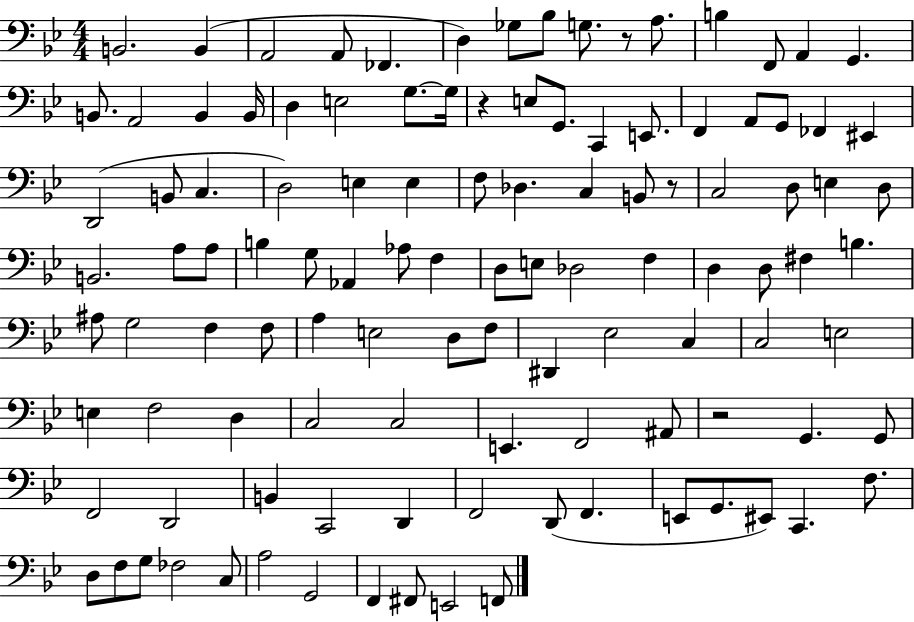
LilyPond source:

{
  \clef bass
  \numericTimeSignature
  \time 4/4
  \key bes \major
  b,2. b,4( | a,2 a,8 fes,4. | d4) ges8 bes8 g8. r8 a8. | b4 f,8 a,4 g,4. | \break b,8. a,2 b,4 b,16 | d4 e2 g8.~ g16 | r4 e8 g,8. c,4 e,8. | f,4 a,8 g,8 fes,4 eis,4 | \break d,2( b,8 c4. | d2) e4 e4 | f8 des4. c4 b,8 r8 | c2 d8 e4 d8 | \break b,2. a8 a8 | b4 g8 aes,4 aes8 f4 | d8 e8 des2 f4 | d4 d8 fis4 b4. | \break ais8 g2 f4 f8 | a4 e2 d8 f8 | dis,4 ees2 c4 | c2 e2 | \break e4 f2 d4 | c2 c2 | e,4. f,2 ais,8 | r2 g,4. g,8 | \break f,2 d,2 | b,4 c,2 d,4 | f,2 d,8( f,4. | e,8 g,8. eis,8) c,4. f8. | \break d8 f8 g8 fes2 c8 | a2 g,2 | f,4 fis,8 e,2 f,8 | \bar "|."
}